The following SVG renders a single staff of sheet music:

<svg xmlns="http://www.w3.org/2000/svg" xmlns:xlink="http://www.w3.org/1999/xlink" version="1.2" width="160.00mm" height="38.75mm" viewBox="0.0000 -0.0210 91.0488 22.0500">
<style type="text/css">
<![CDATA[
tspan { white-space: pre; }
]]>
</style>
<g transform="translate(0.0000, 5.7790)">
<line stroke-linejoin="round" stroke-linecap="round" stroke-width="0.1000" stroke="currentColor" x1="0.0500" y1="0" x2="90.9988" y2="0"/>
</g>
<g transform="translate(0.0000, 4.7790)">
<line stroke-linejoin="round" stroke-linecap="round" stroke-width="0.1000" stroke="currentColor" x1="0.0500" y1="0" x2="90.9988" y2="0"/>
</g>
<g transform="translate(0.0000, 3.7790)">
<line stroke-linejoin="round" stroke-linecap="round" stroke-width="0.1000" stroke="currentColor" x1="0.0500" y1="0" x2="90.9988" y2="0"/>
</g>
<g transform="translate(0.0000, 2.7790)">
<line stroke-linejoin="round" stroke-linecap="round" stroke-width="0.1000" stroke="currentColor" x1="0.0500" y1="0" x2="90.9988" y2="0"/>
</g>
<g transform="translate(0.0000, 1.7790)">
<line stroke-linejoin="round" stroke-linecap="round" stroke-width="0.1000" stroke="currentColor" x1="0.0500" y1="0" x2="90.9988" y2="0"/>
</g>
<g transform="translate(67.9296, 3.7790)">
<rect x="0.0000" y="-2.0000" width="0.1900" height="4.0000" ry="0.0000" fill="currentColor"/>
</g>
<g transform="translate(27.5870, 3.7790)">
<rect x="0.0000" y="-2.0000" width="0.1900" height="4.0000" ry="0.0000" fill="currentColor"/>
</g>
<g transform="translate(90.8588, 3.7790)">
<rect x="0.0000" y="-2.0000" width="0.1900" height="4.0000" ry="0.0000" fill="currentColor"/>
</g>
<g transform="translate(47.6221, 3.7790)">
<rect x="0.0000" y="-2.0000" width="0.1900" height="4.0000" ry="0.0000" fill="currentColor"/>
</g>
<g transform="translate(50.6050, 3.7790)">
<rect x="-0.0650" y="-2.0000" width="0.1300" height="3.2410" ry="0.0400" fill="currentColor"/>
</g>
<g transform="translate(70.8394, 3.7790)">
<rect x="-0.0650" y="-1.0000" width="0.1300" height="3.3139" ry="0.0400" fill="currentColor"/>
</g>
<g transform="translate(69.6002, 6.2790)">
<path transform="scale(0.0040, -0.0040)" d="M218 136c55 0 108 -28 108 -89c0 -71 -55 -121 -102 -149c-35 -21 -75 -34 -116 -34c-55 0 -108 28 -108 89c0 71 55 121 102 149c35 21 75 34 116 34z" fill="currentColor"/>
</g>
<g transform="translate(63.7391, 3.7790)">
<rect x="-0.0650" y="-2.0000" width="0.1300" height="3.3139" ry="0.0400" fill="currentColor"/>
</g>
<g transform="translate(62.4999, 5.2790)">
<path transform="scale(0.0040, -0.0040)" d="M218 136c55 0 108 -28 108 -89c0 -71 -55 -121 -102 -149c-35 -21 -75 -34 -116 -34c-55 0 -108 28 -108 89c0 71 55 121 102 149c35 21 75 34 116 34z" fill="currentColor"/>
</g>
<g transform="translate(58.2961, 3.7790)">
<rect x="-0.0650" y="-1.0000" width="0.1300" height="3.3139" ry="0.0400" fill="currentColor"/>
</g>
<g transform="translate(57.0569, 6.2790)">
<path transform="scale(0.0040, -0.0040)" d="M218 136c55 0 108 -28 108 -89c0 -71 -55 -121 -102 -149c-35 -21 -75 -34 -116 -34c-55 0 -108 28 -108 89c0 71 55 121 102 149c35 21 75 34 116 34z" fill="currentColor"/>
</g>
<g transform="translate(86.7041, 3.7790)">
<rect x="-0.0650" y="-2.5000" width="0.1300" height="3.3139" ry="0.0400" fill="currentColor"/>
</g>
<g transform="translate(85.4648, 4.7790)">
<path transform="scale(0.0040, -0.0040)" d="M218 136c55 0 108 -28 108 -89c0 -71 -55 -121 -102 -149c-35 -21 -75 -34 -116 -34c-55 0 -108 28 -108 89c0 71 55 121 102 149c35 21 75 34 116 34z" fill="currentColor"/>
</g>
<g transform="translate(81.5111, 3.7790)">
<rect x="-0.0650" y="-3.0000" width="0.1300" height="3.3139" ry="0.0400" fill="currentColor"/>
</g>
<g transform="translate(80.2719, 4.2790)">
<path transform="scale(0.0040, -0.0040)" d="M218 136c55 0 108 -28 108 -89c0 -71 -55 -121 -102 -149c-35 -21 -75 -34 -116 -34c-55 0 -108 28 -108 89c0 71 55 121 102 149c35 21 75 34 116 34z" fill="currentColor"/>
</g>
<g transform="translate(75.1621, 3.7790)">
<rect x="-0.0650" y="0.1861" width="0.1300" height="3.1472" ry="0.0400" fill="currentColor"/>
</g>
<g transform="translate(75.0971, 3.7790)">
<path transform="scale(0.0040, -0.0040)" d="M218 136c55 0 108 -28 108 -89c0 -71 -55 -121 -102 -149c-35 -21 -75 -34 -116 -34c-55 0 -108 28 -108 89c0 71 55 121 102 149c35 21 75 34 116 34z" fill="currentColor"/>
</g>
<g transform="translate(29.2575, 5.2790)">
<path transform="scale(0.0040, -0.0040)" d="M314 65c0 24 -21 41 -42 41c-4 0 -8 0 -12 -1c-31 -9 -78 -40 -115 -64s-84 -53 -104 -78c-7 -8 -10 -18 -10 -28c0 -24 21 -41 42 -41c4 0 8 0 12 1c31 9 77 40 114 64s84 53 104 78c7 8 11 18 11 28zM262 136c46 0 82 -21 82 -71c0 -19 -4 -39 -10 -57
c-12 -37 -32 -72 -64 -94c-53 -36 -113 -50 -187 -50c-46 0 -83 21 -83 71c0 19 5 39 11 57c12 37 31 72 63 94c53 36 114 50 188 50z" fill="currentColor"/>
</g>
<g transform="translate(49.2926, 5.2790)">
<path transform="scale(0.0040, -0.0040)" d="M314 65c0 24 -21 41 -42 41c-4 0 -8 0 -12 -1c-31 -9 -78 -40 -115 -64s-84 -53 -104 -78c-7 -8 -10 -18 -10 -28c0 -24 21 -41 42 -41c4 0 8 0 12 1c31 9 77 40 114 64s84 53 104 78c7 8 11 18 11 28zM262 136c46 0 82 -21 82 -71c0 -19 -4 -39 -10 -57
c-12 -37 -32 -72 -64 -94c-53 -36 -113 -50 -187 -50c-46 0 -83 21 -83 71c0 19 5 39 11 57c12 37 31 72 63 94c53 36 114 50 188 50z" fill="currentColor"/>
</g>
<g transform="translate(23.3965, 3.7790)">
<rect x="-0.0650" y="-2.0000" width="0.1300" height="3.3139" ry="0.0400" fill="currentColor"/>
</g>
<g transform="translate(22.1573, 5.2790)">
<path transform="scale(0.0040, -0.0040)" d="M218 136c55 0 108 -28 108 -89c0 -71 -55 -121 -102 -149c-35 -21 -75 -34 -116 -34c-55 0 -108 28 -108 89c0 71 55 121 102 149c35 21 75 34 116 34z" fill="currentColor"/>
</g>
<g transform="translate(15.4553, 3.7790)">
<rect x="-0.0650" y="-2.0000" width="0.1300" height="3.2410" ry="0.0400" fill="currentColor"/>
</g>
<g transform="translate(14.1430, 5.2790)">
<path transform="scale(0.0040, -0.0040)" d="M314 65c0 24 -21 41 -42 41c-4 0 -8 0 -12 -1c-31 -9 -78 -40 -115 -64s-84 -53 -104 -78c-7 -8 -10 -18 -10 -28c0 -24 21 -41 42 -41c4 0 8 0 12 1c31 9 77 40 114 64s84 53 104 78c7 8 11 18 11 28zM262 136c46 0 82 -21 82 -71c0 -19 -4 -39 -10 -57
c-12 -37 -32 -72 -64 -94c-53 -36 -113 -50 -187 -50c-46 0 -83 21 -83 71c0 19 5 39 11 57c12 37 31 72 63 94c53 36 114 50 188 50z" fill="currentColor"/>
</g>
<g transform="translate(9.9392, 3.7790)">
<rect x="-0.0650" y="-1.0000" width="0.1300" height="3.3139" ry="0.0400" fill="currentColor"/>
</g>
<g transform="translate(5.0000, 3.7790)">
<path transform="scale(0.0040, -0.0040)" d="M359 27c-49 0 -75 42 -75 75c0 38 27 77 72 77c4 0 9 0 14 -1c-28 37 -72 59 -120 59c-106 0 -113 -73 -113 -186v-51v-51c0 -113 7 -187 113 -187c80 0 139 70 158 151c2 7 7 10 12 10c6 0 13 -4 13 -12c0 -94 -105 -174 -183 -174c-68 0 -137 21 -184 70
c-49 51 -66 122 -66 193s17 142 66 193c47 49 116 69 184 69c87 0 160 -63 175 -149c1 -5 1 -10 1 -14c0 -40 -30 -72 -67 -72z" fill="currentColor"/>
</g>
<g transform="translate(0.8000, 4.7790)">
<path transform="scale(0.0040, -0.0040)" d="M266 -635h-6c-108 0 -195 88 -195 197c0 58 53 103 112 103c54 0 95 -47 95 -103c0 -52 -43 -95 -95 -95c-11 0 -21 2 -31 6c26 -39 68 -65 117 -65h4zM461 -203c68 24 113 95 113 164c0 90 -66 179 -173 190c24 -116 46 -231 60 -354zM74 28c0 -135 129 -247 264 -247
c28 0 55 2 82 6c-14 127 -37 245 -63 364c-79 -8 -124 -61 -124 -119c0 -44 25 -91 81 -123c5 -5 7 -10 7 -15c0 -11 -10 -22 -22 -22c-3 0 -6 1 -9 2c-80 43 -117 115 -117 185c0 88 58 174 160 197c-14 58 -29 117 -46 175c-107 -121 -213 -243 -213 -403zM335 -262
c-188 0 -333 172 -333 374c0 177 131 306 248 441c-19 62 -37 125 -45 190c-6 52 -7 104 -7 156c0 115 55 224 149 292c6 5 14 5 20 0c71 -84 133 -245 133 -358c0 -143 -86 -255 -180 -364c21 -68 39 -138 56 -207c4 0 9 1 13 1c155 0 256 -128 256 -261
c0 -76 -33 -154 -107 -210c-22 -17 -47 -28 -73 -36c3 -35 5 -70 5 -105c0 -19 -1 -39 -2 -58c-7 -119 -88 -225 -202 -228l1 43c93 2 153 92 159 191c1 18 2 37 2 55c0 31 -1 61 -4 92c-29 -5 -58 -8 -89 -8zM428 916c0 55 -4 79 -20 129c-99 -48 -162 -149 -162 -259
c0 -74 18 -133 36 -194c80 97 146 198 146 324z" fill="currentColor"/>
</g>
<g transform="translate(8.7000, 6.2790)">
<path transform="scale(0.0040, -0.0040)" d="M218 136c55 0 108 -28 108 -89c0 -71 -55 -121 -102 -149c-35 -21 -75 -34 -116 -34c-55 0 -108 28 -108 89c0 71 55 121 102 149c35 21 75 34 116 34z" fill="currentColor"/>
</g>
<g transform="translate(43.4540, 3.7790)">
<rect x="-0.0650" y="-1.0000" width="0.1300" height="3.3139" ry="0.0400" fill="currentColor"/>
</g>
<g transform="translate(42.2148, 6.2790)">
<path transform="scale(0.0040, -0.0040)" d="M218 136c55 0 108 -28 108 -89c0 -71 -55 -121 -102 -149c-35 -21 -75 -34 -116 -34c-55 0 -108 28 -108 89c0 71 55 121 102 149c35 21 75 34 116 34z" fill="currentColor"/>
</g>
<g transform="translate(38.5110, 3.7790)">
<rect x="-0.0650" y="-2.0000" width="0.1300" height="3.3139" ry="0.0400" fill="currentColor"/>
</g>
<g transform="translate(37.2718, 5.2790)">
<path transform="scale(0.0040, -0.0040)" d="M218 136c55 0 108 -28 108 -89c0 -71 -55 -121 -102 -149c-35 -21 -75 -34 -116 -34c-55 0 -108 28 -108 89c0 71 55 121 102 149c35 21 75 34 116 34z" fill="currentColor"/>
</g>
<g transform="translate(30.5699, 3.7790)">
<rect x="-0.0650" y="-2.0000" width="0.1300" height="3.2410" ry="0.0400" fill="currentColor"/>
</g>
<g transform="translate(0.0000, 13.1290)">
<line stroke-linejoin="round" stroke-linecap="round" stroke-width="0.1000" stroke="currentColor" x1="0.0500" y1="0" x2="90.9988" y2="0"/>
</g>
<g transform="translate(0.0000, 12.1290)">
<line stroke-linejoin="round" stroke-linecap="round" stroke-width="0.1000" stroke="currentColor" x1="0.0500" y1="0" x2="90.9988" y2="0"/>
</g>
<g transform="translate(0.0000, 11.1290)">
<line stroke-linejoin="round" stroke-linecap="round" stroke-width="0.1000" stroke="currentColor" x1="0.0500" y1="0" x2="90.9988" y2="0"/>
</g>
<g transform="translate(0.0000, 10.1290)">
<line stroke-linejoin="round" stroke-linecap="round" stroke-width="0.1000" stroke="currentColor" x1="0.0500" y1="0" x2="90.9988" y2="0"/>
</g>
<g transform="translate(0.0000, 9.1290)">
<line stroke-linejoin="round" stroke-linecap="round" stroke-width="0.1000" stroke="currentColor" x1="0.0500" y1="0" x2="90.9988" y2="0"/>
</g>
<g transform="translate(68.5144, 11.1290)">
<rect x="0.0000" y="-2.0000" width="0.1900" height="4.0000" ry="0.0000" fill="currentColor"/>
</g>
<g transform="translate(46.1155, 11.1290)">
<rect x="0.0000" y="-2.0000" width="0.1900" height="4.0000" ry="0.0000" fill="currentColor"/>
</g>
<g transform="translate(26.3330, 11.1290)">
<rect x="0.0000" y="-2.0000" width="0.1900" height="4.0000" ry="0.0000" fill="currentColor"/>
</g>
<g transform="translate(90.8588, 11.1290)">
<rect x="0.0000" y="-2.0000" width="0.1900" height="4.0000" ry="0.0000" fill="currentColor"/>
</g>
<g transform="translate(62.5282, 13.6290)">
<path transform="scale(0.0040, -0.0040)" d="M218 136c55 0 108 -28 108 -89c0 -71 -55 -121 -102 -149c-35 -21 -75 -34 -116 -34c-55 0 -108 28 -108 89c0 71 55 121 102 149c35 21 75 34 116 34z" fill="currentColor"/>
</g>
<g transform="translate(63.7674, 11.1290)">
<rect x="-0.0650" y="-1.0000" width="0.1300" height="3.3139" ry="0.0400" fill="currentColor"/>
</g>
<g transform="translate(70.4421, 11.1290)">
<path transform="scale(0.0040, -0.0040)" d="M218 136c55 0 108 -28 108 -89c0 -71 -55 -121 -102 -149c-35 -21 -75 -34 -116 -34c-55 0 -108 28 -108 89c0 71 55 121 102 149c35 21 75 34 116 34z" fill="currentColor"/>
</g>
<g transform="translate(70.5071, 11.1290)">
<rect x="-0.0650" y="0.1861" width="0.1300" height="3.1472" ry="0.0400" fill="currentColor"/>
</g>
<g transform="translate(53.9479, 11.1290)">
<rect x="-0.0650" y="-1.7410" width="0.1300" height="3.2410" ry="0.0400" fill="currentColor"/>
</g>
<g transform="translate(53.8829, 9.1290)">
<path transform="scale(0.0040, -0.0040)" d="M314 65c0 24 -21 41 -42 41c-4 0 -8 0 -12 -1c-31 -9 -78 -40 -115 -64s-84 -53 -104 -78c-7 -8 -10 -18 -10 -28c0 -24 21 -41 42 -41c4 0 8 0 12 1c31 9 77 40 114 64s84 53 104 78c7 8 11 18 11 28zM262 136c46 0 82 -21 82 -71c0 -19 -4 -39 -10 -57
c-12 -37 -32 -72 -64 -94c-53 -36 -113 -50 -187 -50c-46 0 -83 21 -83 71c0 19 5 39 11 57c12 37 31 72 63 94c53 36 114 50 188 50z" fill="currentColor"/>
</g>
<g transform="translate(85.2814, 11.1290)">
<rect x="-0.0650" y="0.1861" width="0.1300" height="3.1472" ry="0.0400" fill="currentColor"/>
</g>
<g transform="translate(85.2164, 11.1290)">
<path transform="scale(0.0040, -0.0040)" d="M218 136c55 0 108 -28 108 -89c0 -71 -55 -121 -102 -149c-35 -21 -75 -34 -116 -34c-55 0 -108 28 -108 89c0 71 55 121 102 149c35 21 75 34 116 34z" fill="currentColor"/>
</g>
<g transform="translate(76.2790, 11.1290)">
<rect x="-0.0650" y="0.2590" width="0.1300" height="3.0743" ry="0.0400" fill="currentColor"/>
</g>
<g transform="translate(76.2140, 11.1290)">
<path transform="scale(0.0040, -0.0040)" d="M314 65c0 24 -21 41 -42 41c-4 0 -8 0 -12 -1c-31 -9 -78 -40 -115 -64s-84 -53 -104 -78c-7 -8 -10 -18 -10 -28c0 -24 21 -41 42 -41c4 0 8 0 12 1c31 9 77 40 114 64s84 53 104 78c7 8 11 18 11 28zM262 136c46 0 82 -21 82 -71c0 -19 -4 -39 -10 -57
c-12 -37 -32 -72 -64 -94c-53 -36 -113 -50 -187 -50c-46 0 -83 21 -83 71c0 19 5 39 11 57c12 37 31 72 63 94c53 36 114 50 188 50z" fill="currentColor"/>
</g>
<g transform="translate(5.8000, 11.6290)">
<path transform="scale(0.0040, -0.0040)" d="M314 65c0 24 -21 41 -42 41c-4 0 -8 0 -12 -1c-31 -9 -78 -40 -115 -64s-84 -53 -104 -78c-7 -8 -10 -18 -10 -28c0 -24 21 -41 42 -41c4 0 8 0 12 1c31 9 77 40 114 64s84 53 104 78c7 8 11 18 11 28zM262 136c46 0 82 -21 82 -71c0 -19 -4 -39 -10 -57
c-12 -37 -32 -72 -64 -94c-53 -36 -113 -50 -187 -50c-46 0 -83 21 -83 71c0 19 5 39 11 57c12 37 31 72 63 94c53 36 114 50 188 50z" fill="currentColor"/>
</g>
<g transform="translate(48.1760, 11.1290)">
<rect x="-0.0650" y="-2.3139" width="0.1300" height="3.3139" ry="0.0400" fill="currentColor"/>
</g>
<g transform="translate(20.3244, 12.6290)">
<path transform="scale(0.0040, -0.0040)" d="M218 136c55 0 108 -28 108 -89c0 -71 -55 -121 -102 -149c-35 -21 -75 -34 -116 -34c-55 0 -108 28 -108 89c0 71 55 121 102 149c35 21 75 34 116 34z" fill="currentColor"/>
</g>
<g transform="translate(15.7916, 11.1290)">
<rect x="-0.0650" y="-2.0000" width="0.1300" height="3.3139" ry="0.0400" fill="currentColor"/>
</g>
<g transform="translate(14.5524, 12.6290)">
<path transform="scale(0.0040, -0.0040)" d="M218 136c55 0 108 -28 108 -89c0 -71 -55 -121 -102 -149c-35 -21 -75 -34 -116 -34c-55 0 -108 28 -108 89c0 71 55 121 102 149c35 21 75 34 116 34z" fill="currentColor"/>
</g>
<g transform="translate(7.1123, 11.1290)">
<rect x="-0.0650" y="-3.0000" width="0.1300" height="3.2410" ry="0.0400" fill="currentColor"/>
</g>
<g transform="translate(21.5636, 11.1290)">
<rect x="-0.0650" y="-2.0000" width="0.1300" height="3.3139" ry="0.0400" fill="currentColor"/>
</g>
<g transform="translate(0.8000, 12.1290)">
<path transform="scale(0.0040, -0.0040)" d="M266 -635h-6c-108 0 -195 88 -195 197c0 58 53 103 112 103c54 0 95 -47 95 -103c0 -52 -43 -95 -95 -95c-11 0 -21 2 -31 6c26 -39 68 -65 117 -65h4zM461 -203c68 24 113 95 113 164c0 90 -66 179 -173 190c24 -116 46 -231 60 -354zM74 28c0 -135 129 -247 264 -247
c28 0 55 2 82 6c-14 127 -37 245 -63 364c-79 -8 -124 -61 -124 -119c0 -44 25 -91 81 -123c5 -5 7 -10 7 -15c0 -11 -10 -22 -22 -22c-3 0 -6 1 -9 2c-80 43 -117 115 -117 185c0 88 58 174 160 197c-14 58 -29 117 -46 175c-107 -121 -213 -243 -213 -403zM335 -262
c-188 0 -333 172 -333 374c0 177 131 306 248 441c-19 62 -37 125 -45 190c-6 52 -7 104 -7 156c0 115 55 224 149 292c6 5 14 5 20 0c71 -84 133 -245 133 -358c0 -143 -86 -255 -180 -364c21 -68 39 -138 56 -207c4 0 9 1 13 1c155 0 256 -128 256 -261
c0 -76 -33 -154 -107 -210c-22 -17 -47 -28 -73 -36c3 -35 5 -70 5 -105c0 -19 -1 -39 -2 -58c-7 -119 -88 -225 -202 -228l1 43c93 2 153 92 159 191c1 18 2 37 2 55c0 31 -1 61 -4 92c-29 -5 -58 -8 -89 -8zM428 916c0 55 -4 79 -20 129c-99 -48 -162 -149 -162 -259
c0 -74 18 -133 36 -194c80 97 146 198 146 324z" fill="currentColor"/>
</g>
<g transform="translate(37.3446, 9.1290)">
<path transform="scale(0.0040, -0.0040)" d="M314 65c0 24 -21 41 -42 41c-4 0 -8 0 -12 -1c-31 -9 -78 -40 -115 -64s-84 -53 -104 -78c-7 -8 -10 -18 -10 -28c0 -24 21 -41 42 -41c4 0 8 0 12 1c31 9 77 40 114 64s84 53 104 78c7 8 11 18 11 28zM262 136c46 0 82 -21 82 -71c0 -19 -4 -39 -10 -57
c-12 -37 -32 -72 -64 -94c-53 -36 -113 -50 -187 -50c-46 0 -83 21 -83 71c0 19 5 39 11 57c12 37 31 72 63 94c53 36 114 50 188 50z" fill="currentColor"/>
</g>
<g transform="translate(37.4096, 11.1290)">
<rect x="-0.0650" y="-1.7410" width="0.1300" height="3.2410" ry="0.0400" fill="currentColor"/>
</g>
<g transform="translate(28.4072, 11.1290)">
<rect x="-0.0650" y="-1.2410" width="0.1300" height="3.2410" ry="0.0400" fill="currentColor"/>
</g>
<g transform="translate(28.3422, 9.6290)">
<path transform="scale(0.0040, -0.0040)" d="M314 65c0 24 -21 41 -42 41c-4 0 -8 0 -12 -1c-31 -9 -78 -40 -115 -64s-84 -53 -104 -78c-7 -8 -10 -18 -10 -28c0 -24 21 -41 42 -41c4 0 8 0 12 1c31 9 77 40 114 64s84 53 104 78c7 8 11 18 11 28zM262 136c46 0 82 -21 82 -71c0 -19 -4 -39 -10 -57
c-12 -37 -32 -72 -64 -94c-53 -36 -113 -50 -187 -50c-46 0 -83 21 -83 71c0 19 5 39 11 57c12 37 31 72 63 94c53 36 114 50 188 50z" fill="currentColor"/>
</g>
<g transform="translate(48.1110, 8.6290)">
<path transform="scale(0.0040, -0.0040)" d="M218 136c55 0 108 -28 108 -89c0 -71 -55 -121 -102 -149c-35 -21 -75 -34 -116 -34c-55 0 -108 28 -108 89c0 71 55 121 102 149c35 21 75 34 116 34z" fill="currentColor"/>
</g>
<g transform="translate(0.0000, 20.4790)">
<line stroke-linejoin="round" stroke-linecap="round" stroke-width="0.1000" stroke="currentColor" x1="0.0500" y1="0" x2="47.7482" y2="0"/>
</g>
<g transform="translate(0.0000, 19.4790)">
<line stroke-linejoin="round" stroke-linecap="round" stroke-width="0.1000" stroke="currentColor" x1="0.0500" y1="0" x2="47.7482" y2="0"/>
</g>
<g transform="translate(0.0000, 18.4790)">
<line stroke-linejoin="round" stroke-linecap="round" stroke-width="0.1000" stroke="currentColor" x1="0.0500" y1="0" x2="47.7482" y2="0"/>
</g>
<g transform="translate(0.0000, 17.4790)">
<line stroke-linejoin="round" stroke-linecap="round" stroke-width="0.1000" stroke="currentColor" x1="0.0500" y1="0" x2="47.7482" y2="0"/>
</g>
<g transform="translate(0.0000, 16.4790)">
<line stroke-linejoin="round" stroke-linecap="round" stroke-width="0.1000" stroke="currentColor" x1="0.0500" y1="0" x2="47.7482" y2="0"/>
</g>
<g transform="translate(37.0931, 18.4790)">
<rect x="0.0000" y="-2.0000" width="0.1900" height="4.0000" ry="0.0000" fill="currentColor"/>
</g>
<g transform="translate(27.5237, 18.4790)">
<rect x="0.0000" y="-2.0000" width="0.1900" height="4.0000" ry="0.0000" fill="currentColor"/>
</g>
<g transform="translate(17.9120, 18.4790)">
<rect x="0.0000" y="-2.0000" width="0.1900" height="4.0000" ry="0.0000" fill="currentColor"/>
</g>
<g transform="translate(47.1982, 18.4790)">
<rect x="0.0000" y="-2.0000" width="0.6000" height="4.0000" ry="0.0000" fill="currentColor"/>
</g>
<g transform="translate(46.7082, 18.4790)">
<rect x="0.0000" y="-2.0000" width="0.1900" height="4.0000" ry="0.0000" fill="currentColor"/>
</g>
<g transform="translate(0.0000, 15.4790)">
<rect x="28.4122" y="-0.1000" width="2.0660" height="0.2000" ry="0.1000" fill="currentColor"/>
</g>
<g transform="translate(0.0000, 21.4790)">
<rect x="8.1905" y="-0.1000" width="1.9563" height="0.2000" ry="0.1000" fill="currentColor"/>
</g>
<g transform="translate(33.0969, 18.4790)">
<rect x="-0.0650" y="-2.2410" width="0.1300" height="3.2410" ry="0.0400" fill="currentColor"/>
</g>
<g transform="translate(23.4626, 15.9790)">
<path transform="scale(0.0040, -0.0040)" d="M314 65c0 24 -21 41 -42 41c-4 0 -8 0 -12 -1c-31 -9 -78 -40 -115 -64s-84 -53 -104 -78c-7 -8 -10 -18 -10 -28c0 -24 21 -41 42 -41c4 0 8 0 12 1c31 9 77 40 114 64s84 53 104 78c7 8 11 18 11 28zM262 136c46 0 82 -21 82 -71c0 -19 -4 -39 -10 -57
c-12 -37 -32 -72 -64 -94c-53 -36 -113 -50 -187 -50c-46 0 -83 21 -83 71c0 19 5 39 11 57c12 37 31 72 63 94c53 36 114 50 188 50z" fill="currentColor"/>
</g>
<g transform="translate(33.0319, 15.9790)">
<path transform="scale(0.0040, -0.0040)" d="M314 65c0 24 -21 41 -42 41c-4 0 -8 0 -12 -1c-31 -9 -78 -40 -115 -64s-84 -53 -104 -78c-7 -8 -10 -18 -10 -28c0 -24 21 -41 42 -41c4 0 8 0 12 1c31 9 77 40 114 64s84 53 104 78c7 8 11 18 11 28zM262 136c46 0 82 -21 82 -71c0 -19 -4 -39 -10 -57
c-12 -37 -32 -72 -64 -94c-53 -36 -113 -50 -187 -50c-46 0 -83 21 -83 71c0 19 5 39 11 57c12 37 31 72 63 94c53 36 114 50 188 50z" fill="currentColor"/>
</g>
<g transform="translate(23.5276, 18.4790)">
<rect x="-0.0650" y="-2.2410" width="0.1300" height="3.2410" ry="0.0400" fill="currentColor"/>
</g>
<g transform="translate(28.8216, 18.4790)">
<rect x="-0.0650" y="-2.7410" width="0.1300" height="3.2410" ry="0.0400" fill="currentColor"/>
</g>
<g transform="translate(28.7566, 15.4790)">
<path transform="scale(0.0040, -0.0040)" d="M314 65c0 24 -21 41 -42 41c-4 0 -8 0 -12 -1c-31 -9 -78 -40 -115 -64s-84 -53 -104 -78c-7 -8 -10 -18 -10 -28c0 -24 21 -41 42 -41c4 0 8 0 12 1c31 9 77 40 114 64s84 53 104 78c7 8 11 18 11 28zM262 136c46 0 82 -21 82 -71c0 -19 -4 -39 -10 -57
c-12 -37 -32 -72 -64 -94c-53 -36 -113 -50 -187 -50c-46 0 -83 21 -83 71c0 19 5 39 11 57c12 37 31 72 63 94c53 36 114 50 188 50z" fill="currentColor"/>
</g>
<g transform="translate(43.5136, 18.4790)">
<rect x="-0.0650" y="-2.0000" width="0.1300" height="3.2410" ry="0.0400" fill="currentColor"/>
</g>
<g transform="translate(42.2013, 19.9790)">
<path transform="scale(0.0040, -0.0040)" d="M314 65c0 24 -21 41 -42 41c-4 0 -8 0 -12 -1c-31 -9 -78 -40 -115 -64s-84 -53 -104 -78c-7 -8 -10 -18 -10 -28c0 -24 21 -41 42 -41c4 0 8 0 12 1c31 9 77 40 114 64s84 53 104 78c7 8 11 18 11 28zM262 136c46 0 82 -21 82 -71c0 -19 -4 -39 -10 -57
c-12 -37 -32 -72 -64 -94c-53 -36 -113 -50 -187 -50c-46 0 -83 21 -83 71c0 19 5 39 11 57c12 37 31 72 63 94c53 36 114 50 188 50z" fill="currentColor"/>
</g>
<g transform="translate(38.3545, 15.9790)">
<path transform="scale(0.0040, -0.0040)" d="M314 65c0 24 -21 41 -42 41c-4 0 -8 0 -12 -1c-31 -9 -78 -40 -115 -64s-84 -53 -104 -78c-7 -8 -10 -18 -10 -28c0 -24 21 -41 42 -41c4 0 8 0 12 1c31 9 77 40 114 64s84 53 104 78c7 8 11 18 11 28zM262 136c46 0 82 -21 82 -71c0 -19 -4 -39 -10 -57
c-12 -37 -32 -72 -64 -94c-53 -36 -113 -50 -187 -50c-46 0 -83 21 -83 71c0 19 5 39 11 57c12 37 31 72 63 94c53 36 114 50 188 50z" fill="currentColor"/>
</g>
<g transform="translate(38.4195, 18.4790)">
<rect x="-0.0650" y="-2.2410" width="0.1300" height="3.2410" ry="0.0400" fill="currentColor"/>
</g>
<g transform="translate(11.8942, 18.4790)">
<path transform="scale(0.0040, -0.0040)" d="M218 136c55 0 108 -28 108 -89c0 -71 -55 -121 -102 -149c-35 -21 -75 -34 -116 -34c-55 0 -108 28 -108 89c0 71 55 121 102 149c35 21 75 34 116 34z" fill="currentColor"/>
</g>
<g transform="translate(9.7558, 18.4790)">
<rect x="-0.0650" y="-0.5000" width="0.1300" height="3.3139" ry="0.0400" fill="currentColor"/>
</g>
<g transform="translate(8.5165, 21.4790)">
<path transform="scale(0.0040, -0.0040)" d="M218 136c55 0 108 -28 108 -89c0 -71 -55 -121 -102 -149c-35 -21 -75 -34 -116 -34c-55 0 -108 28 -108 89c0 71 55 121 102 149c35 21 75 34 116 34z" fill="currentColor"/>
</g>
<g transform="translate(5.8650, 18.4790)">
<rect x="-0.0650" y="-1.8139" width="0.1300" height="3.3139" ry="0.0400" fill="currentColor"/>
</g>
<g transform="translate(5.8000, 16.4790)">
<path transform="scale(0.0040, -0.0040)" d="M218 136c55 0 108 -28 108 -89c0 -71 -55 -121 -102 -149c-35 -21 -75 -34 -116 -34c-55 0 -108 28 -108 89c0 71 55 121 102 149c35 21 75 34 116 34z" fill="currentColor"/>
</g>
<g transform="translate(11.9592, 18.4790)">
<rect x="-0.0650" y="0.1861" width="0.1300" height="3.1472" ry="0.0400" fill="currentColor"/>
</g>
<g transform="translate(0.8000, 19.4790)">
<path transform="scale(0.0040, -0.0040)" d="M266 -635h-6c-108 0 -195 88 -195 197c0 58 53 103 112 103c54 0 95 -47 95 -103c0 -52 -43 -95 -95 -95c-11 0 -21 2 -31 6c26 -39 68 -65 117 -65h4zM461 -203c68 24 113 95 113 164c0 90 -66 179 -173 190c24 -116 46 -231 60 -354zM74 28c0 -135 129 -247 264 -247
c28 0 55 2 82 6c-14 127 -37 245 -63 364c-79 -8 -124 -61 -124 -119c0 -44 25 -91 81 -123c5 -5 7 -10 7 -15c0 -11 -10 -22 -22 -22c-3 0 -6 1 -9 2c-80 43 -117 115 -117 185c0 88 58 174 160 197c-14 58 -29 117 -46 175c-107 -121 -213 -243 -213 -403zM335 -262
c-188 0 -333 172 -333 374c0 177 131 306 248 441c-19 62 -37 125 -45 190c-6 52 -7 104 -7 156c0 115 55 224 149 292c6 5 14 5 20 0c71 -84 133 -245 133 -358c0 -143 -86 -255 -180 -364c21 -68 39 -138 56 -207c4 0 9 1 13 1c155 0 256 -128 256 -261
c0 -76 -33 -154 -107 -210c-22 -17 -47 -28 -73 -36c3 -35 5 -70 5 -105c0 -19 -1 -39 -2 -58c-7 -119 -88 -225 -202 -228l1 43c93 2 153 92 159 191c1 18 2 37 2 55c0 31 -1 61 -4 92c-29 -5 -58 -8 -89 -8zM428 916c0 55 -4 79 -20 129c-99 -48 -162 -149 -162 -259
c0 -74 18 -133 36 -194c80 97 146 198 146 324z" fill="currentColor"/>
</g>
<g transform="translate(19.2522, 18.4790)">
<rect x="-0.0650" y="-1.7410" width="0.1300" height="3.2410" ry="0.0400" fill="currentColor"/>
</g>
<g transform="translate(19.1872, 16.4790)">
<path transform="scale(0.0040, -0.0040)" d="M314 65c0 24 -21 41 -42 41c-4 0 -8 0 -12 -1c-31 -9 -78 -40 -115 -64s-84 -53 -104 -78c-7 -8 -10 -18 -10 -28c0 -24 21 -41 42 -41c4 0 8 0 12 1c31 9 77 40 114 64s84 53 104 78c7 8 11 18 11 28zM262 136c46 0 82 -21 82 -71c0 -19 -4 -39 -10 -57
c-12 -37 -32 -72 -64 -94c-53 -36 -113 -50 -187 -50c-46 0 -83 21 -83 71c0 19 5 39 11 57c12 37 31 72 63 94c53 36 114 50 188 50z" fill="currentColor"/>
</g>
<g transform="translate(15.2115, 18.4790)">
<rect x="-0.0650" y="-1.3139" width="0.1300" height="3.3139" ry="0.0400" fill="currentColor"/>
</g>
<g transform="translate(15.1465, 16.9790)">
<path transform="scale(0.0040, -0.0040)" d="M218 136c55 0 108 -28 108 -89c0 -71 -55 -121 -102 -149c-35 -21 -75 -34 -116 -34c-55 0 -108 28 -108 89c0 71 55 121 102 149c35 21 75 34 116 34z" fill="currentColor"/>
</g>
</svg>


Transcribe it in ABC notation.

X:1
T:
M:C
L:1/8
K:C
D2 F4 F2 | F4 F2 D2 | F4 D2 F2 | D2 B2 A2 G2 |
A4 F2 F2 | e4 f4 | g2 f4 D2 | B2 B4 B2 |
f2 C2 B2 e2 | f4 g4 | a4 g4 | g4 F4 |]